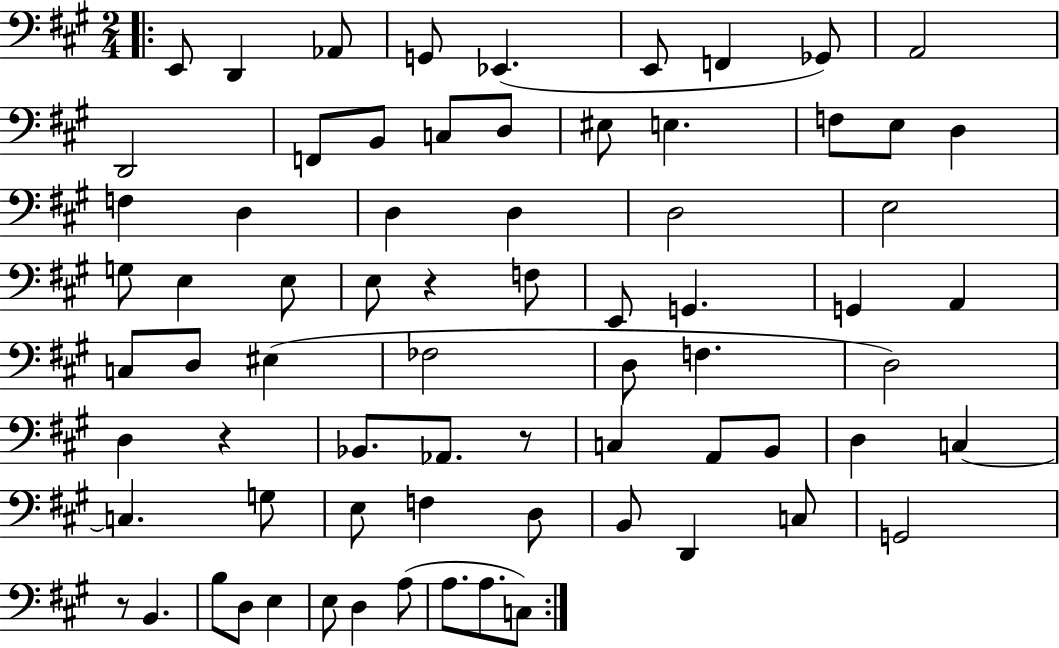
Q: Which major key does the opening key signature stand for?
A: A major